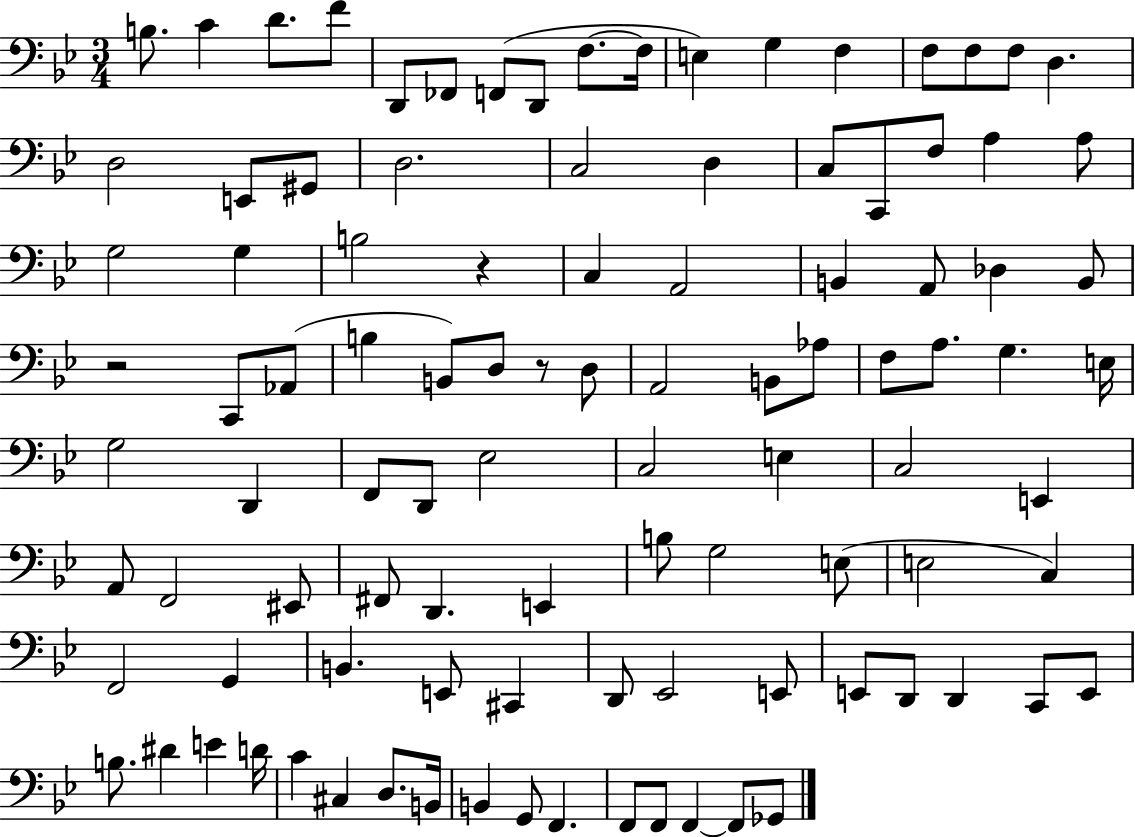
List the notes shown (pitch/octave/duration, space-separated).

B3/e. C4/q D4/e. F4/e D2/e Fb2/e F2/e D2/e F3/e. F3/s E3/q G3/q F3/q F3/e F3/e F3/e D3/q. D3/h E2/e G#2/e D3/h. C3/h D3/q C3/e C2/e F3/e A3/q A3/e G3/h G3/q B3/h R/q C3/q A2/h B2/q A2/e Db3/q B2/e R/h C2/e Ab2/e B3/q B2/e D3/e R/e D3/e A2/h B2/e Ab3/e F3/e A3/e. G3/q. E3/s G3/h D2/q F2/e D2/e Eb3/h C3/h E3/q C3/h E2/q A2/e F2/h E#2/e F#2/e D2/q. E2/q B3/e G3/h E3/e E3/h C3/q F2/h G2/q B2/q. E2/e C#2/q D2/e Eb2/h E2/e E2/e D2/e D2/q C2/e E2/e B3/e. D#4/q E4/q D4/s C4/q C#3/q D3/e. B2/s B2/q G2/e F2/q. F2/e F2/e F2/q F2/e Gb2/e